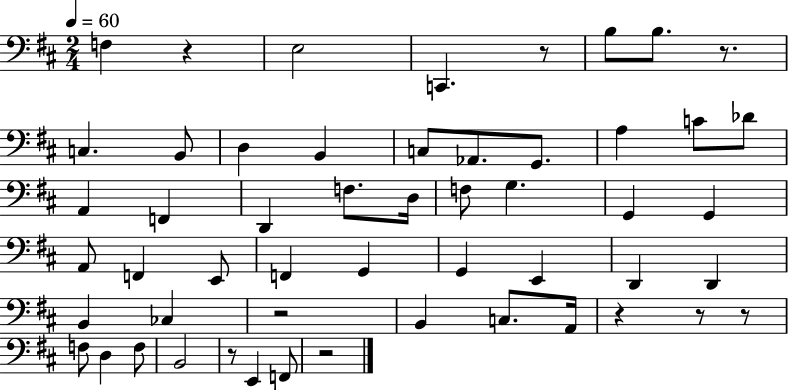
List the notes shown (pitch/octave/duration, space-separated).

F3/q R/q E3/h C2/q. R/e B3/e B3/e. R/e. C3/q. B2/e D3/q B2/q C3/e Ab2/e. G2/e. A3/q C4/e Db4/e A2/q F2/q D2/q F3/e. D3/s F3/e G3/q. G2/q G2/q A2/e F2/q E2/e F2/q G2/q G2/q E2/q D2/q D2/q B2/q Cb3/q R/h B2/q C3/e. A2/s R/q R/e R/e F3/e D3/q F3/e B2/h R/e E2/q F2/e R/h